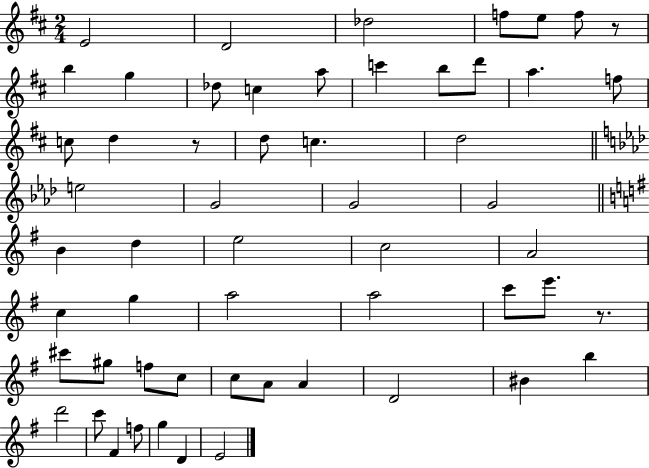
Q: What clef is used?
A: treble